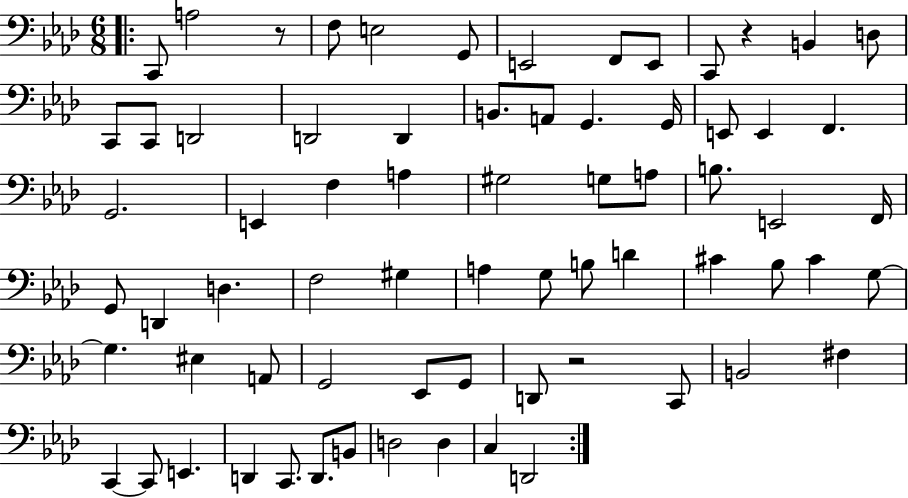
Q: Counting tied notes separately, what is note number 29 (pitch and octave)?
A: G3